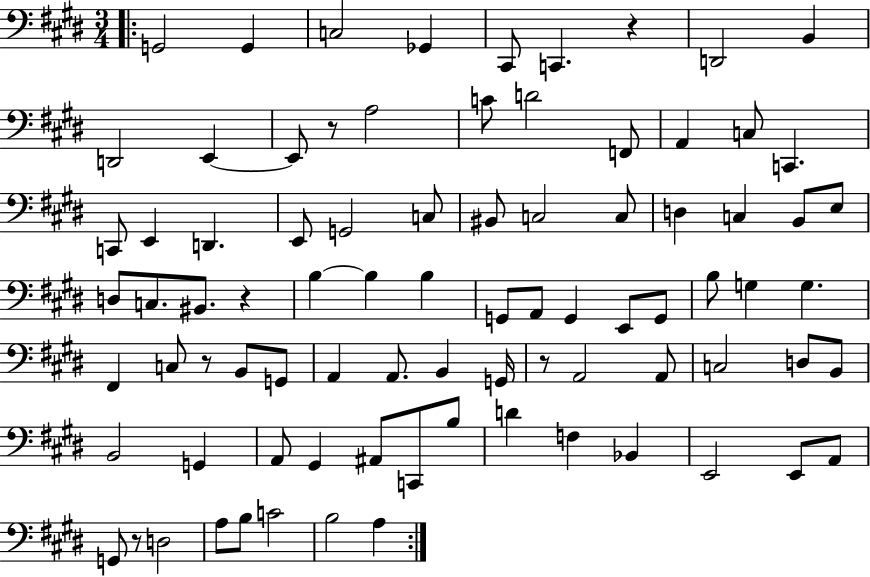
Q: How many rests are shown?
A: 6